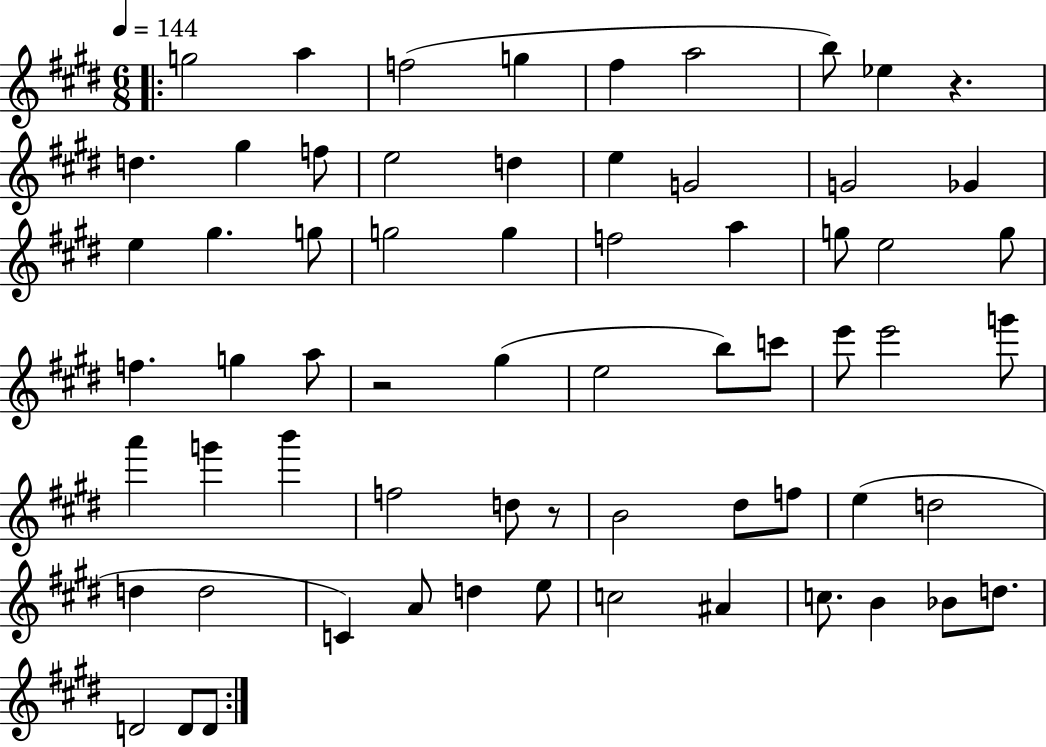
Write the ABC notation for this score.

X:1
T:
M:6/8
L:1/8
Q:1/4=144
K:E
|: =g4 a2 | (=f4 =g2 | f2 a4 | b) _e2 z3 |
=d3 g2 =f | e4 =d2 | e2 =G4 | =G4 _G2 |
e2 g3 =g | =g4 =g2 | =f4 a2 | =g e4 =g |
=f3 =g2 a | z4 (g2 | e4 b) =c' | e' e'4 =g' |
a'2 =g'2 b'2 | =f4 =d z | B4 d =f | (e2 =d4 |
=d2 =d4 | =C2) A =d2 e | =c4 ^A2 | =c3/2 B2 _B =d3/2 |
=D4 =D =D :|